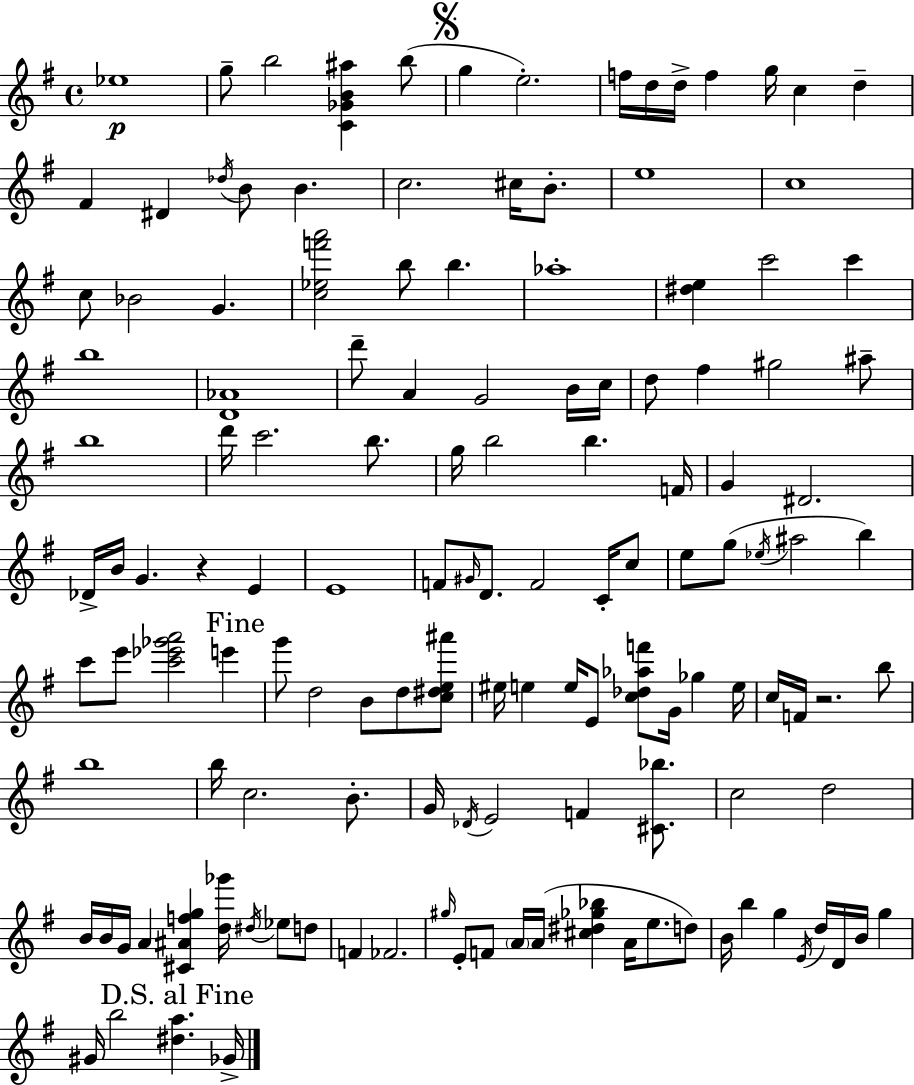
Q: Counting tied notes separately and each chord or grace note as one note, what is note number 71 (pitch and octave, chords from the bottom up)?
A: B5